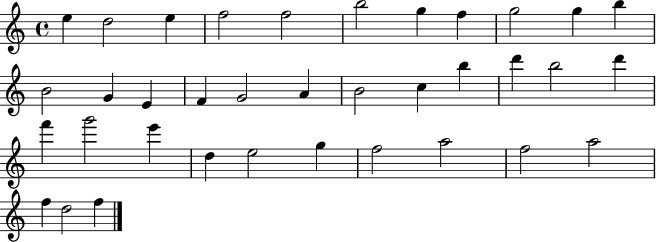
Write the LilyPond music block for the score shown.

{
  \clef treble
  \time 4/4
  \defaultTimeSignature
  \key c \major
  e''4 d''2 e''4 | f''2 f''2 | b''2 g''4 f''4 | g''2 g''4 b''4 | \break b'2 g'4 e'4 | f'4 g'2 a'4 | b'2 c''4 b''4 | d'''4 b''2 d'''4 | \break f'''4 g'''2 e'''4 | d''4 e''2 g''4 | f''2 a''2 | f''2 a''2 | \break f''4 d''2 f''4 | \bar "|."
}